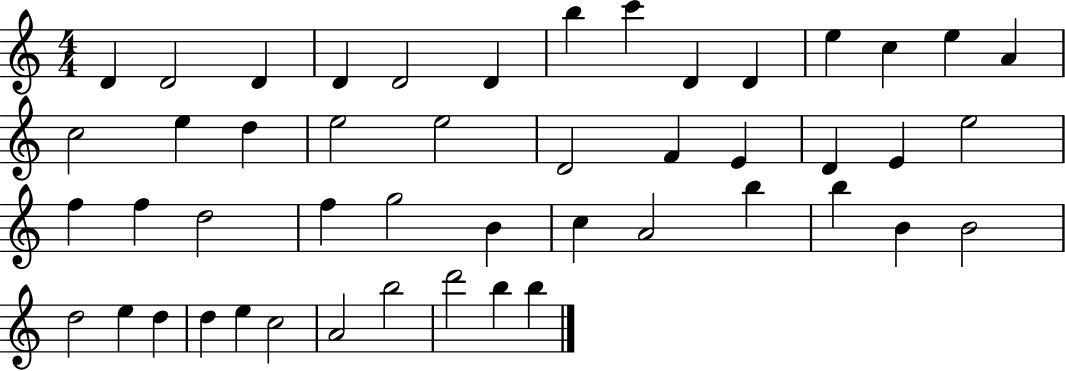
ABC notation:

X:1
T:
M:4/4
L:1/8
K:C
D2 D4 D2 | D2 D4 D2 | b2 c'2 D2 D2 | e2 c2 e2 A2 |
c4 e2 d2 | e4 e4 | D4 F2 E2 | D2 E2 e4 |
f2 f2 d4 | f2 g4 B2 | c2 A4 b2 | b2 B2 B4 |
d4 e2 d2 | d2 e2 c4 | A4 b4 | d'4 b2 b2 |]